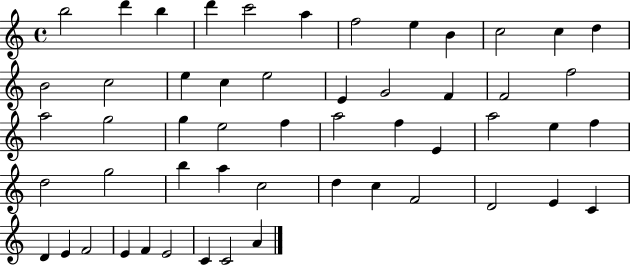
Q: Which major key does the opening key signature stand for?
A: C major